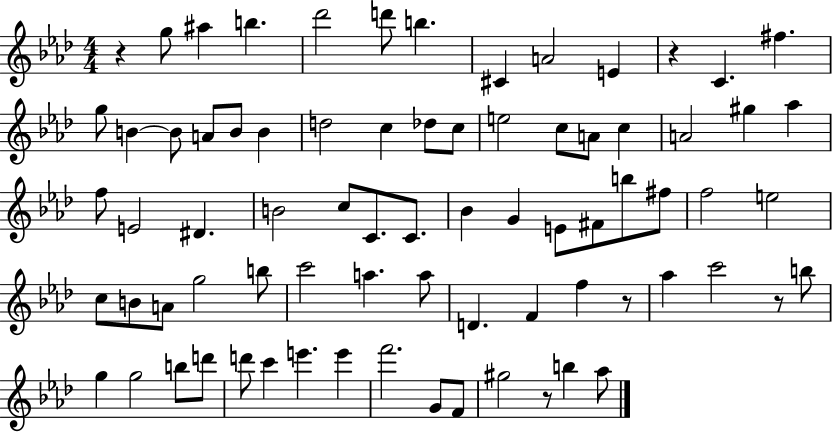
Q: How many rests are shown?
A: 5